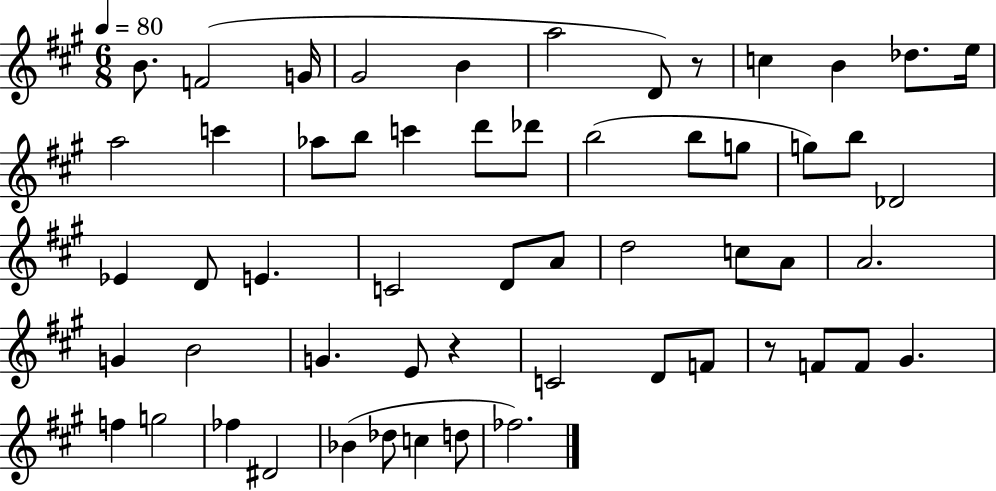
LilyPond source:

{
  \clef treble
  \numericTimeSignature
  \time 6/8
  \key a \major
  \tempo 4 = 80
  b'8. f'2( g'16 | gis'2 b'4 | a''2 d'8) r8 | c''4 b'4 des''8. e''16 | \break a''2 c'''4 | aes''8 b''8 c'''4 d'''8 des'''8 | b''2( b''8 g''8 | g''8) b''8 des'2 | \break ees'4 d'8 e'4. | c'2 d'8 a'8 | d''2 c''8 a'8 | a'2. | \break g'4 b'2 | g'4. e'8 r4 | c'2 d'8 f'8 | r8 f'8 f'8 gis'4. | \break f''4 g''2 | fes''4 dis'2 | bes'4( des''8 c''4 d''8 | fes''2.) | \break \bar "|."
}